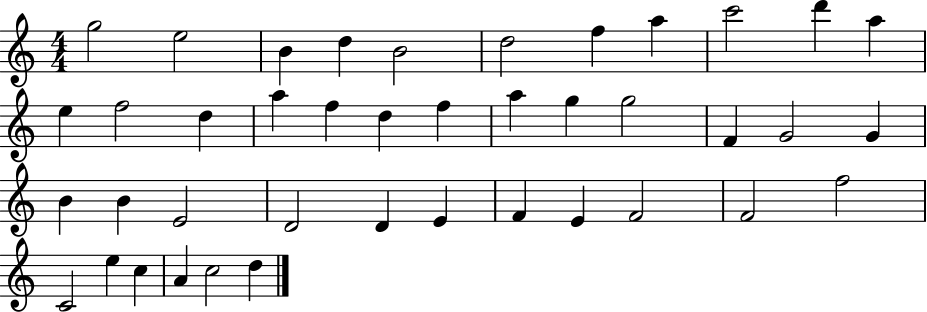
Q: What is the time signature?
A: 4/4